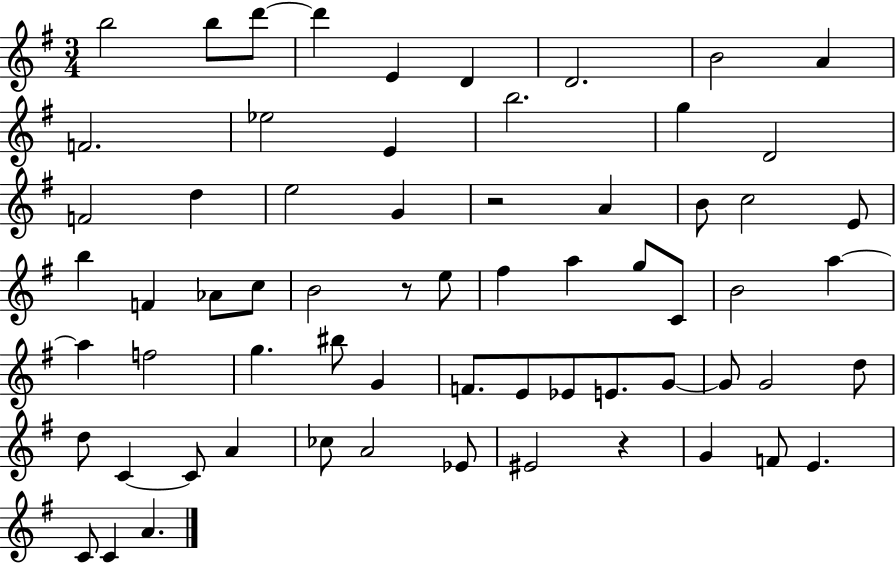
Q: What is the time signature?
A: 3/4